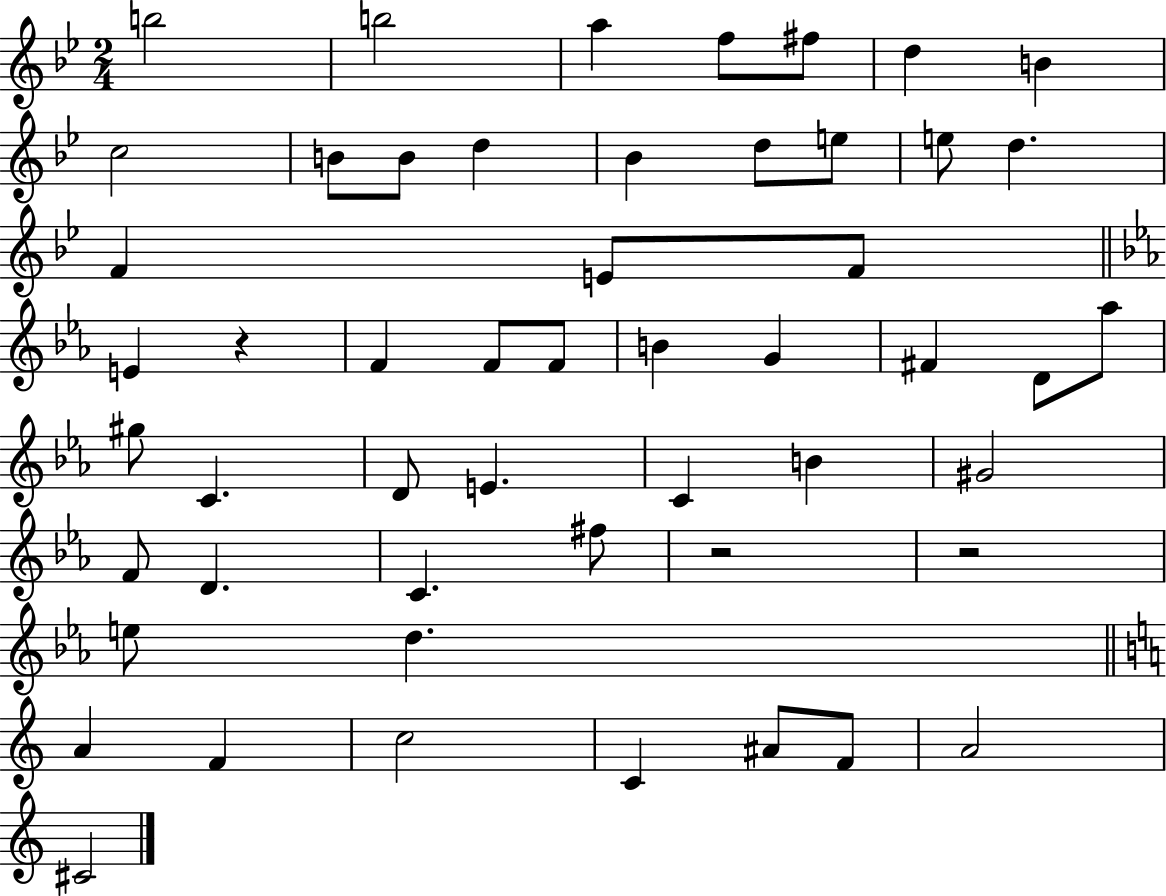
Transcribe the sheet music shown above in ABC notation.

X:1
T:
M:2/4
L:1/8
K:Bb
=b4 | =b4 | a2 f ^f | d2 =B2 |
c4 | =B =B d2 | B2 d =e | =e d3 |
F2 =E F ||
K:Eb
=E2 z2 | F2 F F | =B2 G2 | ^F2 D a |
^g C3 | D =E3 | C2 =B2 | ^G4 |
F D3 | C3 ^f | z4 | z4 |
=e d3 ||
K:Am
A2 F2 | c4 | C2 ^A F | A4 |
^C4 |]